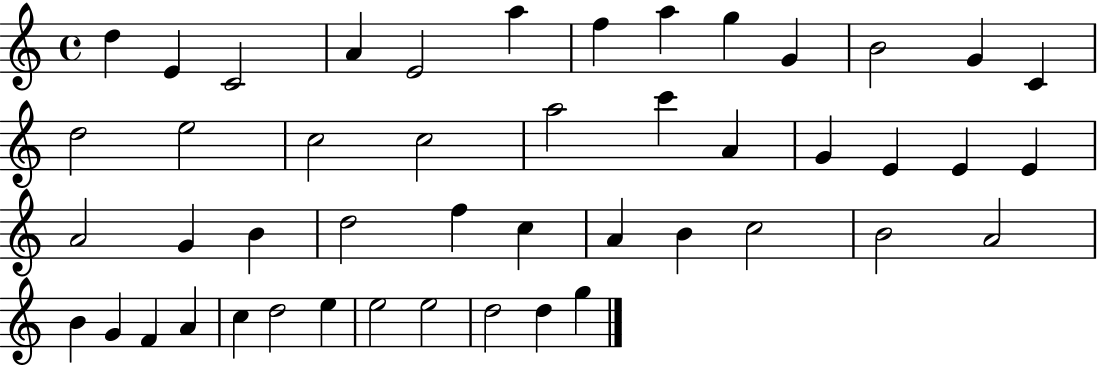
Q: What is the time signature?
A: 4/4